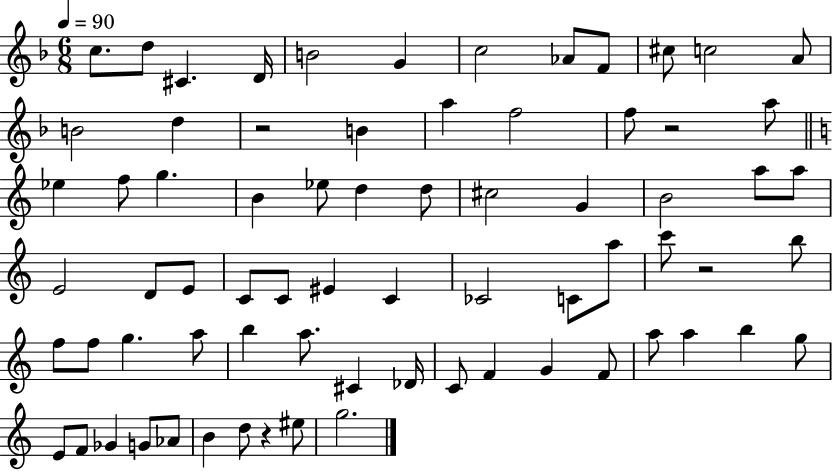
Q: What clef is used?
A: treble